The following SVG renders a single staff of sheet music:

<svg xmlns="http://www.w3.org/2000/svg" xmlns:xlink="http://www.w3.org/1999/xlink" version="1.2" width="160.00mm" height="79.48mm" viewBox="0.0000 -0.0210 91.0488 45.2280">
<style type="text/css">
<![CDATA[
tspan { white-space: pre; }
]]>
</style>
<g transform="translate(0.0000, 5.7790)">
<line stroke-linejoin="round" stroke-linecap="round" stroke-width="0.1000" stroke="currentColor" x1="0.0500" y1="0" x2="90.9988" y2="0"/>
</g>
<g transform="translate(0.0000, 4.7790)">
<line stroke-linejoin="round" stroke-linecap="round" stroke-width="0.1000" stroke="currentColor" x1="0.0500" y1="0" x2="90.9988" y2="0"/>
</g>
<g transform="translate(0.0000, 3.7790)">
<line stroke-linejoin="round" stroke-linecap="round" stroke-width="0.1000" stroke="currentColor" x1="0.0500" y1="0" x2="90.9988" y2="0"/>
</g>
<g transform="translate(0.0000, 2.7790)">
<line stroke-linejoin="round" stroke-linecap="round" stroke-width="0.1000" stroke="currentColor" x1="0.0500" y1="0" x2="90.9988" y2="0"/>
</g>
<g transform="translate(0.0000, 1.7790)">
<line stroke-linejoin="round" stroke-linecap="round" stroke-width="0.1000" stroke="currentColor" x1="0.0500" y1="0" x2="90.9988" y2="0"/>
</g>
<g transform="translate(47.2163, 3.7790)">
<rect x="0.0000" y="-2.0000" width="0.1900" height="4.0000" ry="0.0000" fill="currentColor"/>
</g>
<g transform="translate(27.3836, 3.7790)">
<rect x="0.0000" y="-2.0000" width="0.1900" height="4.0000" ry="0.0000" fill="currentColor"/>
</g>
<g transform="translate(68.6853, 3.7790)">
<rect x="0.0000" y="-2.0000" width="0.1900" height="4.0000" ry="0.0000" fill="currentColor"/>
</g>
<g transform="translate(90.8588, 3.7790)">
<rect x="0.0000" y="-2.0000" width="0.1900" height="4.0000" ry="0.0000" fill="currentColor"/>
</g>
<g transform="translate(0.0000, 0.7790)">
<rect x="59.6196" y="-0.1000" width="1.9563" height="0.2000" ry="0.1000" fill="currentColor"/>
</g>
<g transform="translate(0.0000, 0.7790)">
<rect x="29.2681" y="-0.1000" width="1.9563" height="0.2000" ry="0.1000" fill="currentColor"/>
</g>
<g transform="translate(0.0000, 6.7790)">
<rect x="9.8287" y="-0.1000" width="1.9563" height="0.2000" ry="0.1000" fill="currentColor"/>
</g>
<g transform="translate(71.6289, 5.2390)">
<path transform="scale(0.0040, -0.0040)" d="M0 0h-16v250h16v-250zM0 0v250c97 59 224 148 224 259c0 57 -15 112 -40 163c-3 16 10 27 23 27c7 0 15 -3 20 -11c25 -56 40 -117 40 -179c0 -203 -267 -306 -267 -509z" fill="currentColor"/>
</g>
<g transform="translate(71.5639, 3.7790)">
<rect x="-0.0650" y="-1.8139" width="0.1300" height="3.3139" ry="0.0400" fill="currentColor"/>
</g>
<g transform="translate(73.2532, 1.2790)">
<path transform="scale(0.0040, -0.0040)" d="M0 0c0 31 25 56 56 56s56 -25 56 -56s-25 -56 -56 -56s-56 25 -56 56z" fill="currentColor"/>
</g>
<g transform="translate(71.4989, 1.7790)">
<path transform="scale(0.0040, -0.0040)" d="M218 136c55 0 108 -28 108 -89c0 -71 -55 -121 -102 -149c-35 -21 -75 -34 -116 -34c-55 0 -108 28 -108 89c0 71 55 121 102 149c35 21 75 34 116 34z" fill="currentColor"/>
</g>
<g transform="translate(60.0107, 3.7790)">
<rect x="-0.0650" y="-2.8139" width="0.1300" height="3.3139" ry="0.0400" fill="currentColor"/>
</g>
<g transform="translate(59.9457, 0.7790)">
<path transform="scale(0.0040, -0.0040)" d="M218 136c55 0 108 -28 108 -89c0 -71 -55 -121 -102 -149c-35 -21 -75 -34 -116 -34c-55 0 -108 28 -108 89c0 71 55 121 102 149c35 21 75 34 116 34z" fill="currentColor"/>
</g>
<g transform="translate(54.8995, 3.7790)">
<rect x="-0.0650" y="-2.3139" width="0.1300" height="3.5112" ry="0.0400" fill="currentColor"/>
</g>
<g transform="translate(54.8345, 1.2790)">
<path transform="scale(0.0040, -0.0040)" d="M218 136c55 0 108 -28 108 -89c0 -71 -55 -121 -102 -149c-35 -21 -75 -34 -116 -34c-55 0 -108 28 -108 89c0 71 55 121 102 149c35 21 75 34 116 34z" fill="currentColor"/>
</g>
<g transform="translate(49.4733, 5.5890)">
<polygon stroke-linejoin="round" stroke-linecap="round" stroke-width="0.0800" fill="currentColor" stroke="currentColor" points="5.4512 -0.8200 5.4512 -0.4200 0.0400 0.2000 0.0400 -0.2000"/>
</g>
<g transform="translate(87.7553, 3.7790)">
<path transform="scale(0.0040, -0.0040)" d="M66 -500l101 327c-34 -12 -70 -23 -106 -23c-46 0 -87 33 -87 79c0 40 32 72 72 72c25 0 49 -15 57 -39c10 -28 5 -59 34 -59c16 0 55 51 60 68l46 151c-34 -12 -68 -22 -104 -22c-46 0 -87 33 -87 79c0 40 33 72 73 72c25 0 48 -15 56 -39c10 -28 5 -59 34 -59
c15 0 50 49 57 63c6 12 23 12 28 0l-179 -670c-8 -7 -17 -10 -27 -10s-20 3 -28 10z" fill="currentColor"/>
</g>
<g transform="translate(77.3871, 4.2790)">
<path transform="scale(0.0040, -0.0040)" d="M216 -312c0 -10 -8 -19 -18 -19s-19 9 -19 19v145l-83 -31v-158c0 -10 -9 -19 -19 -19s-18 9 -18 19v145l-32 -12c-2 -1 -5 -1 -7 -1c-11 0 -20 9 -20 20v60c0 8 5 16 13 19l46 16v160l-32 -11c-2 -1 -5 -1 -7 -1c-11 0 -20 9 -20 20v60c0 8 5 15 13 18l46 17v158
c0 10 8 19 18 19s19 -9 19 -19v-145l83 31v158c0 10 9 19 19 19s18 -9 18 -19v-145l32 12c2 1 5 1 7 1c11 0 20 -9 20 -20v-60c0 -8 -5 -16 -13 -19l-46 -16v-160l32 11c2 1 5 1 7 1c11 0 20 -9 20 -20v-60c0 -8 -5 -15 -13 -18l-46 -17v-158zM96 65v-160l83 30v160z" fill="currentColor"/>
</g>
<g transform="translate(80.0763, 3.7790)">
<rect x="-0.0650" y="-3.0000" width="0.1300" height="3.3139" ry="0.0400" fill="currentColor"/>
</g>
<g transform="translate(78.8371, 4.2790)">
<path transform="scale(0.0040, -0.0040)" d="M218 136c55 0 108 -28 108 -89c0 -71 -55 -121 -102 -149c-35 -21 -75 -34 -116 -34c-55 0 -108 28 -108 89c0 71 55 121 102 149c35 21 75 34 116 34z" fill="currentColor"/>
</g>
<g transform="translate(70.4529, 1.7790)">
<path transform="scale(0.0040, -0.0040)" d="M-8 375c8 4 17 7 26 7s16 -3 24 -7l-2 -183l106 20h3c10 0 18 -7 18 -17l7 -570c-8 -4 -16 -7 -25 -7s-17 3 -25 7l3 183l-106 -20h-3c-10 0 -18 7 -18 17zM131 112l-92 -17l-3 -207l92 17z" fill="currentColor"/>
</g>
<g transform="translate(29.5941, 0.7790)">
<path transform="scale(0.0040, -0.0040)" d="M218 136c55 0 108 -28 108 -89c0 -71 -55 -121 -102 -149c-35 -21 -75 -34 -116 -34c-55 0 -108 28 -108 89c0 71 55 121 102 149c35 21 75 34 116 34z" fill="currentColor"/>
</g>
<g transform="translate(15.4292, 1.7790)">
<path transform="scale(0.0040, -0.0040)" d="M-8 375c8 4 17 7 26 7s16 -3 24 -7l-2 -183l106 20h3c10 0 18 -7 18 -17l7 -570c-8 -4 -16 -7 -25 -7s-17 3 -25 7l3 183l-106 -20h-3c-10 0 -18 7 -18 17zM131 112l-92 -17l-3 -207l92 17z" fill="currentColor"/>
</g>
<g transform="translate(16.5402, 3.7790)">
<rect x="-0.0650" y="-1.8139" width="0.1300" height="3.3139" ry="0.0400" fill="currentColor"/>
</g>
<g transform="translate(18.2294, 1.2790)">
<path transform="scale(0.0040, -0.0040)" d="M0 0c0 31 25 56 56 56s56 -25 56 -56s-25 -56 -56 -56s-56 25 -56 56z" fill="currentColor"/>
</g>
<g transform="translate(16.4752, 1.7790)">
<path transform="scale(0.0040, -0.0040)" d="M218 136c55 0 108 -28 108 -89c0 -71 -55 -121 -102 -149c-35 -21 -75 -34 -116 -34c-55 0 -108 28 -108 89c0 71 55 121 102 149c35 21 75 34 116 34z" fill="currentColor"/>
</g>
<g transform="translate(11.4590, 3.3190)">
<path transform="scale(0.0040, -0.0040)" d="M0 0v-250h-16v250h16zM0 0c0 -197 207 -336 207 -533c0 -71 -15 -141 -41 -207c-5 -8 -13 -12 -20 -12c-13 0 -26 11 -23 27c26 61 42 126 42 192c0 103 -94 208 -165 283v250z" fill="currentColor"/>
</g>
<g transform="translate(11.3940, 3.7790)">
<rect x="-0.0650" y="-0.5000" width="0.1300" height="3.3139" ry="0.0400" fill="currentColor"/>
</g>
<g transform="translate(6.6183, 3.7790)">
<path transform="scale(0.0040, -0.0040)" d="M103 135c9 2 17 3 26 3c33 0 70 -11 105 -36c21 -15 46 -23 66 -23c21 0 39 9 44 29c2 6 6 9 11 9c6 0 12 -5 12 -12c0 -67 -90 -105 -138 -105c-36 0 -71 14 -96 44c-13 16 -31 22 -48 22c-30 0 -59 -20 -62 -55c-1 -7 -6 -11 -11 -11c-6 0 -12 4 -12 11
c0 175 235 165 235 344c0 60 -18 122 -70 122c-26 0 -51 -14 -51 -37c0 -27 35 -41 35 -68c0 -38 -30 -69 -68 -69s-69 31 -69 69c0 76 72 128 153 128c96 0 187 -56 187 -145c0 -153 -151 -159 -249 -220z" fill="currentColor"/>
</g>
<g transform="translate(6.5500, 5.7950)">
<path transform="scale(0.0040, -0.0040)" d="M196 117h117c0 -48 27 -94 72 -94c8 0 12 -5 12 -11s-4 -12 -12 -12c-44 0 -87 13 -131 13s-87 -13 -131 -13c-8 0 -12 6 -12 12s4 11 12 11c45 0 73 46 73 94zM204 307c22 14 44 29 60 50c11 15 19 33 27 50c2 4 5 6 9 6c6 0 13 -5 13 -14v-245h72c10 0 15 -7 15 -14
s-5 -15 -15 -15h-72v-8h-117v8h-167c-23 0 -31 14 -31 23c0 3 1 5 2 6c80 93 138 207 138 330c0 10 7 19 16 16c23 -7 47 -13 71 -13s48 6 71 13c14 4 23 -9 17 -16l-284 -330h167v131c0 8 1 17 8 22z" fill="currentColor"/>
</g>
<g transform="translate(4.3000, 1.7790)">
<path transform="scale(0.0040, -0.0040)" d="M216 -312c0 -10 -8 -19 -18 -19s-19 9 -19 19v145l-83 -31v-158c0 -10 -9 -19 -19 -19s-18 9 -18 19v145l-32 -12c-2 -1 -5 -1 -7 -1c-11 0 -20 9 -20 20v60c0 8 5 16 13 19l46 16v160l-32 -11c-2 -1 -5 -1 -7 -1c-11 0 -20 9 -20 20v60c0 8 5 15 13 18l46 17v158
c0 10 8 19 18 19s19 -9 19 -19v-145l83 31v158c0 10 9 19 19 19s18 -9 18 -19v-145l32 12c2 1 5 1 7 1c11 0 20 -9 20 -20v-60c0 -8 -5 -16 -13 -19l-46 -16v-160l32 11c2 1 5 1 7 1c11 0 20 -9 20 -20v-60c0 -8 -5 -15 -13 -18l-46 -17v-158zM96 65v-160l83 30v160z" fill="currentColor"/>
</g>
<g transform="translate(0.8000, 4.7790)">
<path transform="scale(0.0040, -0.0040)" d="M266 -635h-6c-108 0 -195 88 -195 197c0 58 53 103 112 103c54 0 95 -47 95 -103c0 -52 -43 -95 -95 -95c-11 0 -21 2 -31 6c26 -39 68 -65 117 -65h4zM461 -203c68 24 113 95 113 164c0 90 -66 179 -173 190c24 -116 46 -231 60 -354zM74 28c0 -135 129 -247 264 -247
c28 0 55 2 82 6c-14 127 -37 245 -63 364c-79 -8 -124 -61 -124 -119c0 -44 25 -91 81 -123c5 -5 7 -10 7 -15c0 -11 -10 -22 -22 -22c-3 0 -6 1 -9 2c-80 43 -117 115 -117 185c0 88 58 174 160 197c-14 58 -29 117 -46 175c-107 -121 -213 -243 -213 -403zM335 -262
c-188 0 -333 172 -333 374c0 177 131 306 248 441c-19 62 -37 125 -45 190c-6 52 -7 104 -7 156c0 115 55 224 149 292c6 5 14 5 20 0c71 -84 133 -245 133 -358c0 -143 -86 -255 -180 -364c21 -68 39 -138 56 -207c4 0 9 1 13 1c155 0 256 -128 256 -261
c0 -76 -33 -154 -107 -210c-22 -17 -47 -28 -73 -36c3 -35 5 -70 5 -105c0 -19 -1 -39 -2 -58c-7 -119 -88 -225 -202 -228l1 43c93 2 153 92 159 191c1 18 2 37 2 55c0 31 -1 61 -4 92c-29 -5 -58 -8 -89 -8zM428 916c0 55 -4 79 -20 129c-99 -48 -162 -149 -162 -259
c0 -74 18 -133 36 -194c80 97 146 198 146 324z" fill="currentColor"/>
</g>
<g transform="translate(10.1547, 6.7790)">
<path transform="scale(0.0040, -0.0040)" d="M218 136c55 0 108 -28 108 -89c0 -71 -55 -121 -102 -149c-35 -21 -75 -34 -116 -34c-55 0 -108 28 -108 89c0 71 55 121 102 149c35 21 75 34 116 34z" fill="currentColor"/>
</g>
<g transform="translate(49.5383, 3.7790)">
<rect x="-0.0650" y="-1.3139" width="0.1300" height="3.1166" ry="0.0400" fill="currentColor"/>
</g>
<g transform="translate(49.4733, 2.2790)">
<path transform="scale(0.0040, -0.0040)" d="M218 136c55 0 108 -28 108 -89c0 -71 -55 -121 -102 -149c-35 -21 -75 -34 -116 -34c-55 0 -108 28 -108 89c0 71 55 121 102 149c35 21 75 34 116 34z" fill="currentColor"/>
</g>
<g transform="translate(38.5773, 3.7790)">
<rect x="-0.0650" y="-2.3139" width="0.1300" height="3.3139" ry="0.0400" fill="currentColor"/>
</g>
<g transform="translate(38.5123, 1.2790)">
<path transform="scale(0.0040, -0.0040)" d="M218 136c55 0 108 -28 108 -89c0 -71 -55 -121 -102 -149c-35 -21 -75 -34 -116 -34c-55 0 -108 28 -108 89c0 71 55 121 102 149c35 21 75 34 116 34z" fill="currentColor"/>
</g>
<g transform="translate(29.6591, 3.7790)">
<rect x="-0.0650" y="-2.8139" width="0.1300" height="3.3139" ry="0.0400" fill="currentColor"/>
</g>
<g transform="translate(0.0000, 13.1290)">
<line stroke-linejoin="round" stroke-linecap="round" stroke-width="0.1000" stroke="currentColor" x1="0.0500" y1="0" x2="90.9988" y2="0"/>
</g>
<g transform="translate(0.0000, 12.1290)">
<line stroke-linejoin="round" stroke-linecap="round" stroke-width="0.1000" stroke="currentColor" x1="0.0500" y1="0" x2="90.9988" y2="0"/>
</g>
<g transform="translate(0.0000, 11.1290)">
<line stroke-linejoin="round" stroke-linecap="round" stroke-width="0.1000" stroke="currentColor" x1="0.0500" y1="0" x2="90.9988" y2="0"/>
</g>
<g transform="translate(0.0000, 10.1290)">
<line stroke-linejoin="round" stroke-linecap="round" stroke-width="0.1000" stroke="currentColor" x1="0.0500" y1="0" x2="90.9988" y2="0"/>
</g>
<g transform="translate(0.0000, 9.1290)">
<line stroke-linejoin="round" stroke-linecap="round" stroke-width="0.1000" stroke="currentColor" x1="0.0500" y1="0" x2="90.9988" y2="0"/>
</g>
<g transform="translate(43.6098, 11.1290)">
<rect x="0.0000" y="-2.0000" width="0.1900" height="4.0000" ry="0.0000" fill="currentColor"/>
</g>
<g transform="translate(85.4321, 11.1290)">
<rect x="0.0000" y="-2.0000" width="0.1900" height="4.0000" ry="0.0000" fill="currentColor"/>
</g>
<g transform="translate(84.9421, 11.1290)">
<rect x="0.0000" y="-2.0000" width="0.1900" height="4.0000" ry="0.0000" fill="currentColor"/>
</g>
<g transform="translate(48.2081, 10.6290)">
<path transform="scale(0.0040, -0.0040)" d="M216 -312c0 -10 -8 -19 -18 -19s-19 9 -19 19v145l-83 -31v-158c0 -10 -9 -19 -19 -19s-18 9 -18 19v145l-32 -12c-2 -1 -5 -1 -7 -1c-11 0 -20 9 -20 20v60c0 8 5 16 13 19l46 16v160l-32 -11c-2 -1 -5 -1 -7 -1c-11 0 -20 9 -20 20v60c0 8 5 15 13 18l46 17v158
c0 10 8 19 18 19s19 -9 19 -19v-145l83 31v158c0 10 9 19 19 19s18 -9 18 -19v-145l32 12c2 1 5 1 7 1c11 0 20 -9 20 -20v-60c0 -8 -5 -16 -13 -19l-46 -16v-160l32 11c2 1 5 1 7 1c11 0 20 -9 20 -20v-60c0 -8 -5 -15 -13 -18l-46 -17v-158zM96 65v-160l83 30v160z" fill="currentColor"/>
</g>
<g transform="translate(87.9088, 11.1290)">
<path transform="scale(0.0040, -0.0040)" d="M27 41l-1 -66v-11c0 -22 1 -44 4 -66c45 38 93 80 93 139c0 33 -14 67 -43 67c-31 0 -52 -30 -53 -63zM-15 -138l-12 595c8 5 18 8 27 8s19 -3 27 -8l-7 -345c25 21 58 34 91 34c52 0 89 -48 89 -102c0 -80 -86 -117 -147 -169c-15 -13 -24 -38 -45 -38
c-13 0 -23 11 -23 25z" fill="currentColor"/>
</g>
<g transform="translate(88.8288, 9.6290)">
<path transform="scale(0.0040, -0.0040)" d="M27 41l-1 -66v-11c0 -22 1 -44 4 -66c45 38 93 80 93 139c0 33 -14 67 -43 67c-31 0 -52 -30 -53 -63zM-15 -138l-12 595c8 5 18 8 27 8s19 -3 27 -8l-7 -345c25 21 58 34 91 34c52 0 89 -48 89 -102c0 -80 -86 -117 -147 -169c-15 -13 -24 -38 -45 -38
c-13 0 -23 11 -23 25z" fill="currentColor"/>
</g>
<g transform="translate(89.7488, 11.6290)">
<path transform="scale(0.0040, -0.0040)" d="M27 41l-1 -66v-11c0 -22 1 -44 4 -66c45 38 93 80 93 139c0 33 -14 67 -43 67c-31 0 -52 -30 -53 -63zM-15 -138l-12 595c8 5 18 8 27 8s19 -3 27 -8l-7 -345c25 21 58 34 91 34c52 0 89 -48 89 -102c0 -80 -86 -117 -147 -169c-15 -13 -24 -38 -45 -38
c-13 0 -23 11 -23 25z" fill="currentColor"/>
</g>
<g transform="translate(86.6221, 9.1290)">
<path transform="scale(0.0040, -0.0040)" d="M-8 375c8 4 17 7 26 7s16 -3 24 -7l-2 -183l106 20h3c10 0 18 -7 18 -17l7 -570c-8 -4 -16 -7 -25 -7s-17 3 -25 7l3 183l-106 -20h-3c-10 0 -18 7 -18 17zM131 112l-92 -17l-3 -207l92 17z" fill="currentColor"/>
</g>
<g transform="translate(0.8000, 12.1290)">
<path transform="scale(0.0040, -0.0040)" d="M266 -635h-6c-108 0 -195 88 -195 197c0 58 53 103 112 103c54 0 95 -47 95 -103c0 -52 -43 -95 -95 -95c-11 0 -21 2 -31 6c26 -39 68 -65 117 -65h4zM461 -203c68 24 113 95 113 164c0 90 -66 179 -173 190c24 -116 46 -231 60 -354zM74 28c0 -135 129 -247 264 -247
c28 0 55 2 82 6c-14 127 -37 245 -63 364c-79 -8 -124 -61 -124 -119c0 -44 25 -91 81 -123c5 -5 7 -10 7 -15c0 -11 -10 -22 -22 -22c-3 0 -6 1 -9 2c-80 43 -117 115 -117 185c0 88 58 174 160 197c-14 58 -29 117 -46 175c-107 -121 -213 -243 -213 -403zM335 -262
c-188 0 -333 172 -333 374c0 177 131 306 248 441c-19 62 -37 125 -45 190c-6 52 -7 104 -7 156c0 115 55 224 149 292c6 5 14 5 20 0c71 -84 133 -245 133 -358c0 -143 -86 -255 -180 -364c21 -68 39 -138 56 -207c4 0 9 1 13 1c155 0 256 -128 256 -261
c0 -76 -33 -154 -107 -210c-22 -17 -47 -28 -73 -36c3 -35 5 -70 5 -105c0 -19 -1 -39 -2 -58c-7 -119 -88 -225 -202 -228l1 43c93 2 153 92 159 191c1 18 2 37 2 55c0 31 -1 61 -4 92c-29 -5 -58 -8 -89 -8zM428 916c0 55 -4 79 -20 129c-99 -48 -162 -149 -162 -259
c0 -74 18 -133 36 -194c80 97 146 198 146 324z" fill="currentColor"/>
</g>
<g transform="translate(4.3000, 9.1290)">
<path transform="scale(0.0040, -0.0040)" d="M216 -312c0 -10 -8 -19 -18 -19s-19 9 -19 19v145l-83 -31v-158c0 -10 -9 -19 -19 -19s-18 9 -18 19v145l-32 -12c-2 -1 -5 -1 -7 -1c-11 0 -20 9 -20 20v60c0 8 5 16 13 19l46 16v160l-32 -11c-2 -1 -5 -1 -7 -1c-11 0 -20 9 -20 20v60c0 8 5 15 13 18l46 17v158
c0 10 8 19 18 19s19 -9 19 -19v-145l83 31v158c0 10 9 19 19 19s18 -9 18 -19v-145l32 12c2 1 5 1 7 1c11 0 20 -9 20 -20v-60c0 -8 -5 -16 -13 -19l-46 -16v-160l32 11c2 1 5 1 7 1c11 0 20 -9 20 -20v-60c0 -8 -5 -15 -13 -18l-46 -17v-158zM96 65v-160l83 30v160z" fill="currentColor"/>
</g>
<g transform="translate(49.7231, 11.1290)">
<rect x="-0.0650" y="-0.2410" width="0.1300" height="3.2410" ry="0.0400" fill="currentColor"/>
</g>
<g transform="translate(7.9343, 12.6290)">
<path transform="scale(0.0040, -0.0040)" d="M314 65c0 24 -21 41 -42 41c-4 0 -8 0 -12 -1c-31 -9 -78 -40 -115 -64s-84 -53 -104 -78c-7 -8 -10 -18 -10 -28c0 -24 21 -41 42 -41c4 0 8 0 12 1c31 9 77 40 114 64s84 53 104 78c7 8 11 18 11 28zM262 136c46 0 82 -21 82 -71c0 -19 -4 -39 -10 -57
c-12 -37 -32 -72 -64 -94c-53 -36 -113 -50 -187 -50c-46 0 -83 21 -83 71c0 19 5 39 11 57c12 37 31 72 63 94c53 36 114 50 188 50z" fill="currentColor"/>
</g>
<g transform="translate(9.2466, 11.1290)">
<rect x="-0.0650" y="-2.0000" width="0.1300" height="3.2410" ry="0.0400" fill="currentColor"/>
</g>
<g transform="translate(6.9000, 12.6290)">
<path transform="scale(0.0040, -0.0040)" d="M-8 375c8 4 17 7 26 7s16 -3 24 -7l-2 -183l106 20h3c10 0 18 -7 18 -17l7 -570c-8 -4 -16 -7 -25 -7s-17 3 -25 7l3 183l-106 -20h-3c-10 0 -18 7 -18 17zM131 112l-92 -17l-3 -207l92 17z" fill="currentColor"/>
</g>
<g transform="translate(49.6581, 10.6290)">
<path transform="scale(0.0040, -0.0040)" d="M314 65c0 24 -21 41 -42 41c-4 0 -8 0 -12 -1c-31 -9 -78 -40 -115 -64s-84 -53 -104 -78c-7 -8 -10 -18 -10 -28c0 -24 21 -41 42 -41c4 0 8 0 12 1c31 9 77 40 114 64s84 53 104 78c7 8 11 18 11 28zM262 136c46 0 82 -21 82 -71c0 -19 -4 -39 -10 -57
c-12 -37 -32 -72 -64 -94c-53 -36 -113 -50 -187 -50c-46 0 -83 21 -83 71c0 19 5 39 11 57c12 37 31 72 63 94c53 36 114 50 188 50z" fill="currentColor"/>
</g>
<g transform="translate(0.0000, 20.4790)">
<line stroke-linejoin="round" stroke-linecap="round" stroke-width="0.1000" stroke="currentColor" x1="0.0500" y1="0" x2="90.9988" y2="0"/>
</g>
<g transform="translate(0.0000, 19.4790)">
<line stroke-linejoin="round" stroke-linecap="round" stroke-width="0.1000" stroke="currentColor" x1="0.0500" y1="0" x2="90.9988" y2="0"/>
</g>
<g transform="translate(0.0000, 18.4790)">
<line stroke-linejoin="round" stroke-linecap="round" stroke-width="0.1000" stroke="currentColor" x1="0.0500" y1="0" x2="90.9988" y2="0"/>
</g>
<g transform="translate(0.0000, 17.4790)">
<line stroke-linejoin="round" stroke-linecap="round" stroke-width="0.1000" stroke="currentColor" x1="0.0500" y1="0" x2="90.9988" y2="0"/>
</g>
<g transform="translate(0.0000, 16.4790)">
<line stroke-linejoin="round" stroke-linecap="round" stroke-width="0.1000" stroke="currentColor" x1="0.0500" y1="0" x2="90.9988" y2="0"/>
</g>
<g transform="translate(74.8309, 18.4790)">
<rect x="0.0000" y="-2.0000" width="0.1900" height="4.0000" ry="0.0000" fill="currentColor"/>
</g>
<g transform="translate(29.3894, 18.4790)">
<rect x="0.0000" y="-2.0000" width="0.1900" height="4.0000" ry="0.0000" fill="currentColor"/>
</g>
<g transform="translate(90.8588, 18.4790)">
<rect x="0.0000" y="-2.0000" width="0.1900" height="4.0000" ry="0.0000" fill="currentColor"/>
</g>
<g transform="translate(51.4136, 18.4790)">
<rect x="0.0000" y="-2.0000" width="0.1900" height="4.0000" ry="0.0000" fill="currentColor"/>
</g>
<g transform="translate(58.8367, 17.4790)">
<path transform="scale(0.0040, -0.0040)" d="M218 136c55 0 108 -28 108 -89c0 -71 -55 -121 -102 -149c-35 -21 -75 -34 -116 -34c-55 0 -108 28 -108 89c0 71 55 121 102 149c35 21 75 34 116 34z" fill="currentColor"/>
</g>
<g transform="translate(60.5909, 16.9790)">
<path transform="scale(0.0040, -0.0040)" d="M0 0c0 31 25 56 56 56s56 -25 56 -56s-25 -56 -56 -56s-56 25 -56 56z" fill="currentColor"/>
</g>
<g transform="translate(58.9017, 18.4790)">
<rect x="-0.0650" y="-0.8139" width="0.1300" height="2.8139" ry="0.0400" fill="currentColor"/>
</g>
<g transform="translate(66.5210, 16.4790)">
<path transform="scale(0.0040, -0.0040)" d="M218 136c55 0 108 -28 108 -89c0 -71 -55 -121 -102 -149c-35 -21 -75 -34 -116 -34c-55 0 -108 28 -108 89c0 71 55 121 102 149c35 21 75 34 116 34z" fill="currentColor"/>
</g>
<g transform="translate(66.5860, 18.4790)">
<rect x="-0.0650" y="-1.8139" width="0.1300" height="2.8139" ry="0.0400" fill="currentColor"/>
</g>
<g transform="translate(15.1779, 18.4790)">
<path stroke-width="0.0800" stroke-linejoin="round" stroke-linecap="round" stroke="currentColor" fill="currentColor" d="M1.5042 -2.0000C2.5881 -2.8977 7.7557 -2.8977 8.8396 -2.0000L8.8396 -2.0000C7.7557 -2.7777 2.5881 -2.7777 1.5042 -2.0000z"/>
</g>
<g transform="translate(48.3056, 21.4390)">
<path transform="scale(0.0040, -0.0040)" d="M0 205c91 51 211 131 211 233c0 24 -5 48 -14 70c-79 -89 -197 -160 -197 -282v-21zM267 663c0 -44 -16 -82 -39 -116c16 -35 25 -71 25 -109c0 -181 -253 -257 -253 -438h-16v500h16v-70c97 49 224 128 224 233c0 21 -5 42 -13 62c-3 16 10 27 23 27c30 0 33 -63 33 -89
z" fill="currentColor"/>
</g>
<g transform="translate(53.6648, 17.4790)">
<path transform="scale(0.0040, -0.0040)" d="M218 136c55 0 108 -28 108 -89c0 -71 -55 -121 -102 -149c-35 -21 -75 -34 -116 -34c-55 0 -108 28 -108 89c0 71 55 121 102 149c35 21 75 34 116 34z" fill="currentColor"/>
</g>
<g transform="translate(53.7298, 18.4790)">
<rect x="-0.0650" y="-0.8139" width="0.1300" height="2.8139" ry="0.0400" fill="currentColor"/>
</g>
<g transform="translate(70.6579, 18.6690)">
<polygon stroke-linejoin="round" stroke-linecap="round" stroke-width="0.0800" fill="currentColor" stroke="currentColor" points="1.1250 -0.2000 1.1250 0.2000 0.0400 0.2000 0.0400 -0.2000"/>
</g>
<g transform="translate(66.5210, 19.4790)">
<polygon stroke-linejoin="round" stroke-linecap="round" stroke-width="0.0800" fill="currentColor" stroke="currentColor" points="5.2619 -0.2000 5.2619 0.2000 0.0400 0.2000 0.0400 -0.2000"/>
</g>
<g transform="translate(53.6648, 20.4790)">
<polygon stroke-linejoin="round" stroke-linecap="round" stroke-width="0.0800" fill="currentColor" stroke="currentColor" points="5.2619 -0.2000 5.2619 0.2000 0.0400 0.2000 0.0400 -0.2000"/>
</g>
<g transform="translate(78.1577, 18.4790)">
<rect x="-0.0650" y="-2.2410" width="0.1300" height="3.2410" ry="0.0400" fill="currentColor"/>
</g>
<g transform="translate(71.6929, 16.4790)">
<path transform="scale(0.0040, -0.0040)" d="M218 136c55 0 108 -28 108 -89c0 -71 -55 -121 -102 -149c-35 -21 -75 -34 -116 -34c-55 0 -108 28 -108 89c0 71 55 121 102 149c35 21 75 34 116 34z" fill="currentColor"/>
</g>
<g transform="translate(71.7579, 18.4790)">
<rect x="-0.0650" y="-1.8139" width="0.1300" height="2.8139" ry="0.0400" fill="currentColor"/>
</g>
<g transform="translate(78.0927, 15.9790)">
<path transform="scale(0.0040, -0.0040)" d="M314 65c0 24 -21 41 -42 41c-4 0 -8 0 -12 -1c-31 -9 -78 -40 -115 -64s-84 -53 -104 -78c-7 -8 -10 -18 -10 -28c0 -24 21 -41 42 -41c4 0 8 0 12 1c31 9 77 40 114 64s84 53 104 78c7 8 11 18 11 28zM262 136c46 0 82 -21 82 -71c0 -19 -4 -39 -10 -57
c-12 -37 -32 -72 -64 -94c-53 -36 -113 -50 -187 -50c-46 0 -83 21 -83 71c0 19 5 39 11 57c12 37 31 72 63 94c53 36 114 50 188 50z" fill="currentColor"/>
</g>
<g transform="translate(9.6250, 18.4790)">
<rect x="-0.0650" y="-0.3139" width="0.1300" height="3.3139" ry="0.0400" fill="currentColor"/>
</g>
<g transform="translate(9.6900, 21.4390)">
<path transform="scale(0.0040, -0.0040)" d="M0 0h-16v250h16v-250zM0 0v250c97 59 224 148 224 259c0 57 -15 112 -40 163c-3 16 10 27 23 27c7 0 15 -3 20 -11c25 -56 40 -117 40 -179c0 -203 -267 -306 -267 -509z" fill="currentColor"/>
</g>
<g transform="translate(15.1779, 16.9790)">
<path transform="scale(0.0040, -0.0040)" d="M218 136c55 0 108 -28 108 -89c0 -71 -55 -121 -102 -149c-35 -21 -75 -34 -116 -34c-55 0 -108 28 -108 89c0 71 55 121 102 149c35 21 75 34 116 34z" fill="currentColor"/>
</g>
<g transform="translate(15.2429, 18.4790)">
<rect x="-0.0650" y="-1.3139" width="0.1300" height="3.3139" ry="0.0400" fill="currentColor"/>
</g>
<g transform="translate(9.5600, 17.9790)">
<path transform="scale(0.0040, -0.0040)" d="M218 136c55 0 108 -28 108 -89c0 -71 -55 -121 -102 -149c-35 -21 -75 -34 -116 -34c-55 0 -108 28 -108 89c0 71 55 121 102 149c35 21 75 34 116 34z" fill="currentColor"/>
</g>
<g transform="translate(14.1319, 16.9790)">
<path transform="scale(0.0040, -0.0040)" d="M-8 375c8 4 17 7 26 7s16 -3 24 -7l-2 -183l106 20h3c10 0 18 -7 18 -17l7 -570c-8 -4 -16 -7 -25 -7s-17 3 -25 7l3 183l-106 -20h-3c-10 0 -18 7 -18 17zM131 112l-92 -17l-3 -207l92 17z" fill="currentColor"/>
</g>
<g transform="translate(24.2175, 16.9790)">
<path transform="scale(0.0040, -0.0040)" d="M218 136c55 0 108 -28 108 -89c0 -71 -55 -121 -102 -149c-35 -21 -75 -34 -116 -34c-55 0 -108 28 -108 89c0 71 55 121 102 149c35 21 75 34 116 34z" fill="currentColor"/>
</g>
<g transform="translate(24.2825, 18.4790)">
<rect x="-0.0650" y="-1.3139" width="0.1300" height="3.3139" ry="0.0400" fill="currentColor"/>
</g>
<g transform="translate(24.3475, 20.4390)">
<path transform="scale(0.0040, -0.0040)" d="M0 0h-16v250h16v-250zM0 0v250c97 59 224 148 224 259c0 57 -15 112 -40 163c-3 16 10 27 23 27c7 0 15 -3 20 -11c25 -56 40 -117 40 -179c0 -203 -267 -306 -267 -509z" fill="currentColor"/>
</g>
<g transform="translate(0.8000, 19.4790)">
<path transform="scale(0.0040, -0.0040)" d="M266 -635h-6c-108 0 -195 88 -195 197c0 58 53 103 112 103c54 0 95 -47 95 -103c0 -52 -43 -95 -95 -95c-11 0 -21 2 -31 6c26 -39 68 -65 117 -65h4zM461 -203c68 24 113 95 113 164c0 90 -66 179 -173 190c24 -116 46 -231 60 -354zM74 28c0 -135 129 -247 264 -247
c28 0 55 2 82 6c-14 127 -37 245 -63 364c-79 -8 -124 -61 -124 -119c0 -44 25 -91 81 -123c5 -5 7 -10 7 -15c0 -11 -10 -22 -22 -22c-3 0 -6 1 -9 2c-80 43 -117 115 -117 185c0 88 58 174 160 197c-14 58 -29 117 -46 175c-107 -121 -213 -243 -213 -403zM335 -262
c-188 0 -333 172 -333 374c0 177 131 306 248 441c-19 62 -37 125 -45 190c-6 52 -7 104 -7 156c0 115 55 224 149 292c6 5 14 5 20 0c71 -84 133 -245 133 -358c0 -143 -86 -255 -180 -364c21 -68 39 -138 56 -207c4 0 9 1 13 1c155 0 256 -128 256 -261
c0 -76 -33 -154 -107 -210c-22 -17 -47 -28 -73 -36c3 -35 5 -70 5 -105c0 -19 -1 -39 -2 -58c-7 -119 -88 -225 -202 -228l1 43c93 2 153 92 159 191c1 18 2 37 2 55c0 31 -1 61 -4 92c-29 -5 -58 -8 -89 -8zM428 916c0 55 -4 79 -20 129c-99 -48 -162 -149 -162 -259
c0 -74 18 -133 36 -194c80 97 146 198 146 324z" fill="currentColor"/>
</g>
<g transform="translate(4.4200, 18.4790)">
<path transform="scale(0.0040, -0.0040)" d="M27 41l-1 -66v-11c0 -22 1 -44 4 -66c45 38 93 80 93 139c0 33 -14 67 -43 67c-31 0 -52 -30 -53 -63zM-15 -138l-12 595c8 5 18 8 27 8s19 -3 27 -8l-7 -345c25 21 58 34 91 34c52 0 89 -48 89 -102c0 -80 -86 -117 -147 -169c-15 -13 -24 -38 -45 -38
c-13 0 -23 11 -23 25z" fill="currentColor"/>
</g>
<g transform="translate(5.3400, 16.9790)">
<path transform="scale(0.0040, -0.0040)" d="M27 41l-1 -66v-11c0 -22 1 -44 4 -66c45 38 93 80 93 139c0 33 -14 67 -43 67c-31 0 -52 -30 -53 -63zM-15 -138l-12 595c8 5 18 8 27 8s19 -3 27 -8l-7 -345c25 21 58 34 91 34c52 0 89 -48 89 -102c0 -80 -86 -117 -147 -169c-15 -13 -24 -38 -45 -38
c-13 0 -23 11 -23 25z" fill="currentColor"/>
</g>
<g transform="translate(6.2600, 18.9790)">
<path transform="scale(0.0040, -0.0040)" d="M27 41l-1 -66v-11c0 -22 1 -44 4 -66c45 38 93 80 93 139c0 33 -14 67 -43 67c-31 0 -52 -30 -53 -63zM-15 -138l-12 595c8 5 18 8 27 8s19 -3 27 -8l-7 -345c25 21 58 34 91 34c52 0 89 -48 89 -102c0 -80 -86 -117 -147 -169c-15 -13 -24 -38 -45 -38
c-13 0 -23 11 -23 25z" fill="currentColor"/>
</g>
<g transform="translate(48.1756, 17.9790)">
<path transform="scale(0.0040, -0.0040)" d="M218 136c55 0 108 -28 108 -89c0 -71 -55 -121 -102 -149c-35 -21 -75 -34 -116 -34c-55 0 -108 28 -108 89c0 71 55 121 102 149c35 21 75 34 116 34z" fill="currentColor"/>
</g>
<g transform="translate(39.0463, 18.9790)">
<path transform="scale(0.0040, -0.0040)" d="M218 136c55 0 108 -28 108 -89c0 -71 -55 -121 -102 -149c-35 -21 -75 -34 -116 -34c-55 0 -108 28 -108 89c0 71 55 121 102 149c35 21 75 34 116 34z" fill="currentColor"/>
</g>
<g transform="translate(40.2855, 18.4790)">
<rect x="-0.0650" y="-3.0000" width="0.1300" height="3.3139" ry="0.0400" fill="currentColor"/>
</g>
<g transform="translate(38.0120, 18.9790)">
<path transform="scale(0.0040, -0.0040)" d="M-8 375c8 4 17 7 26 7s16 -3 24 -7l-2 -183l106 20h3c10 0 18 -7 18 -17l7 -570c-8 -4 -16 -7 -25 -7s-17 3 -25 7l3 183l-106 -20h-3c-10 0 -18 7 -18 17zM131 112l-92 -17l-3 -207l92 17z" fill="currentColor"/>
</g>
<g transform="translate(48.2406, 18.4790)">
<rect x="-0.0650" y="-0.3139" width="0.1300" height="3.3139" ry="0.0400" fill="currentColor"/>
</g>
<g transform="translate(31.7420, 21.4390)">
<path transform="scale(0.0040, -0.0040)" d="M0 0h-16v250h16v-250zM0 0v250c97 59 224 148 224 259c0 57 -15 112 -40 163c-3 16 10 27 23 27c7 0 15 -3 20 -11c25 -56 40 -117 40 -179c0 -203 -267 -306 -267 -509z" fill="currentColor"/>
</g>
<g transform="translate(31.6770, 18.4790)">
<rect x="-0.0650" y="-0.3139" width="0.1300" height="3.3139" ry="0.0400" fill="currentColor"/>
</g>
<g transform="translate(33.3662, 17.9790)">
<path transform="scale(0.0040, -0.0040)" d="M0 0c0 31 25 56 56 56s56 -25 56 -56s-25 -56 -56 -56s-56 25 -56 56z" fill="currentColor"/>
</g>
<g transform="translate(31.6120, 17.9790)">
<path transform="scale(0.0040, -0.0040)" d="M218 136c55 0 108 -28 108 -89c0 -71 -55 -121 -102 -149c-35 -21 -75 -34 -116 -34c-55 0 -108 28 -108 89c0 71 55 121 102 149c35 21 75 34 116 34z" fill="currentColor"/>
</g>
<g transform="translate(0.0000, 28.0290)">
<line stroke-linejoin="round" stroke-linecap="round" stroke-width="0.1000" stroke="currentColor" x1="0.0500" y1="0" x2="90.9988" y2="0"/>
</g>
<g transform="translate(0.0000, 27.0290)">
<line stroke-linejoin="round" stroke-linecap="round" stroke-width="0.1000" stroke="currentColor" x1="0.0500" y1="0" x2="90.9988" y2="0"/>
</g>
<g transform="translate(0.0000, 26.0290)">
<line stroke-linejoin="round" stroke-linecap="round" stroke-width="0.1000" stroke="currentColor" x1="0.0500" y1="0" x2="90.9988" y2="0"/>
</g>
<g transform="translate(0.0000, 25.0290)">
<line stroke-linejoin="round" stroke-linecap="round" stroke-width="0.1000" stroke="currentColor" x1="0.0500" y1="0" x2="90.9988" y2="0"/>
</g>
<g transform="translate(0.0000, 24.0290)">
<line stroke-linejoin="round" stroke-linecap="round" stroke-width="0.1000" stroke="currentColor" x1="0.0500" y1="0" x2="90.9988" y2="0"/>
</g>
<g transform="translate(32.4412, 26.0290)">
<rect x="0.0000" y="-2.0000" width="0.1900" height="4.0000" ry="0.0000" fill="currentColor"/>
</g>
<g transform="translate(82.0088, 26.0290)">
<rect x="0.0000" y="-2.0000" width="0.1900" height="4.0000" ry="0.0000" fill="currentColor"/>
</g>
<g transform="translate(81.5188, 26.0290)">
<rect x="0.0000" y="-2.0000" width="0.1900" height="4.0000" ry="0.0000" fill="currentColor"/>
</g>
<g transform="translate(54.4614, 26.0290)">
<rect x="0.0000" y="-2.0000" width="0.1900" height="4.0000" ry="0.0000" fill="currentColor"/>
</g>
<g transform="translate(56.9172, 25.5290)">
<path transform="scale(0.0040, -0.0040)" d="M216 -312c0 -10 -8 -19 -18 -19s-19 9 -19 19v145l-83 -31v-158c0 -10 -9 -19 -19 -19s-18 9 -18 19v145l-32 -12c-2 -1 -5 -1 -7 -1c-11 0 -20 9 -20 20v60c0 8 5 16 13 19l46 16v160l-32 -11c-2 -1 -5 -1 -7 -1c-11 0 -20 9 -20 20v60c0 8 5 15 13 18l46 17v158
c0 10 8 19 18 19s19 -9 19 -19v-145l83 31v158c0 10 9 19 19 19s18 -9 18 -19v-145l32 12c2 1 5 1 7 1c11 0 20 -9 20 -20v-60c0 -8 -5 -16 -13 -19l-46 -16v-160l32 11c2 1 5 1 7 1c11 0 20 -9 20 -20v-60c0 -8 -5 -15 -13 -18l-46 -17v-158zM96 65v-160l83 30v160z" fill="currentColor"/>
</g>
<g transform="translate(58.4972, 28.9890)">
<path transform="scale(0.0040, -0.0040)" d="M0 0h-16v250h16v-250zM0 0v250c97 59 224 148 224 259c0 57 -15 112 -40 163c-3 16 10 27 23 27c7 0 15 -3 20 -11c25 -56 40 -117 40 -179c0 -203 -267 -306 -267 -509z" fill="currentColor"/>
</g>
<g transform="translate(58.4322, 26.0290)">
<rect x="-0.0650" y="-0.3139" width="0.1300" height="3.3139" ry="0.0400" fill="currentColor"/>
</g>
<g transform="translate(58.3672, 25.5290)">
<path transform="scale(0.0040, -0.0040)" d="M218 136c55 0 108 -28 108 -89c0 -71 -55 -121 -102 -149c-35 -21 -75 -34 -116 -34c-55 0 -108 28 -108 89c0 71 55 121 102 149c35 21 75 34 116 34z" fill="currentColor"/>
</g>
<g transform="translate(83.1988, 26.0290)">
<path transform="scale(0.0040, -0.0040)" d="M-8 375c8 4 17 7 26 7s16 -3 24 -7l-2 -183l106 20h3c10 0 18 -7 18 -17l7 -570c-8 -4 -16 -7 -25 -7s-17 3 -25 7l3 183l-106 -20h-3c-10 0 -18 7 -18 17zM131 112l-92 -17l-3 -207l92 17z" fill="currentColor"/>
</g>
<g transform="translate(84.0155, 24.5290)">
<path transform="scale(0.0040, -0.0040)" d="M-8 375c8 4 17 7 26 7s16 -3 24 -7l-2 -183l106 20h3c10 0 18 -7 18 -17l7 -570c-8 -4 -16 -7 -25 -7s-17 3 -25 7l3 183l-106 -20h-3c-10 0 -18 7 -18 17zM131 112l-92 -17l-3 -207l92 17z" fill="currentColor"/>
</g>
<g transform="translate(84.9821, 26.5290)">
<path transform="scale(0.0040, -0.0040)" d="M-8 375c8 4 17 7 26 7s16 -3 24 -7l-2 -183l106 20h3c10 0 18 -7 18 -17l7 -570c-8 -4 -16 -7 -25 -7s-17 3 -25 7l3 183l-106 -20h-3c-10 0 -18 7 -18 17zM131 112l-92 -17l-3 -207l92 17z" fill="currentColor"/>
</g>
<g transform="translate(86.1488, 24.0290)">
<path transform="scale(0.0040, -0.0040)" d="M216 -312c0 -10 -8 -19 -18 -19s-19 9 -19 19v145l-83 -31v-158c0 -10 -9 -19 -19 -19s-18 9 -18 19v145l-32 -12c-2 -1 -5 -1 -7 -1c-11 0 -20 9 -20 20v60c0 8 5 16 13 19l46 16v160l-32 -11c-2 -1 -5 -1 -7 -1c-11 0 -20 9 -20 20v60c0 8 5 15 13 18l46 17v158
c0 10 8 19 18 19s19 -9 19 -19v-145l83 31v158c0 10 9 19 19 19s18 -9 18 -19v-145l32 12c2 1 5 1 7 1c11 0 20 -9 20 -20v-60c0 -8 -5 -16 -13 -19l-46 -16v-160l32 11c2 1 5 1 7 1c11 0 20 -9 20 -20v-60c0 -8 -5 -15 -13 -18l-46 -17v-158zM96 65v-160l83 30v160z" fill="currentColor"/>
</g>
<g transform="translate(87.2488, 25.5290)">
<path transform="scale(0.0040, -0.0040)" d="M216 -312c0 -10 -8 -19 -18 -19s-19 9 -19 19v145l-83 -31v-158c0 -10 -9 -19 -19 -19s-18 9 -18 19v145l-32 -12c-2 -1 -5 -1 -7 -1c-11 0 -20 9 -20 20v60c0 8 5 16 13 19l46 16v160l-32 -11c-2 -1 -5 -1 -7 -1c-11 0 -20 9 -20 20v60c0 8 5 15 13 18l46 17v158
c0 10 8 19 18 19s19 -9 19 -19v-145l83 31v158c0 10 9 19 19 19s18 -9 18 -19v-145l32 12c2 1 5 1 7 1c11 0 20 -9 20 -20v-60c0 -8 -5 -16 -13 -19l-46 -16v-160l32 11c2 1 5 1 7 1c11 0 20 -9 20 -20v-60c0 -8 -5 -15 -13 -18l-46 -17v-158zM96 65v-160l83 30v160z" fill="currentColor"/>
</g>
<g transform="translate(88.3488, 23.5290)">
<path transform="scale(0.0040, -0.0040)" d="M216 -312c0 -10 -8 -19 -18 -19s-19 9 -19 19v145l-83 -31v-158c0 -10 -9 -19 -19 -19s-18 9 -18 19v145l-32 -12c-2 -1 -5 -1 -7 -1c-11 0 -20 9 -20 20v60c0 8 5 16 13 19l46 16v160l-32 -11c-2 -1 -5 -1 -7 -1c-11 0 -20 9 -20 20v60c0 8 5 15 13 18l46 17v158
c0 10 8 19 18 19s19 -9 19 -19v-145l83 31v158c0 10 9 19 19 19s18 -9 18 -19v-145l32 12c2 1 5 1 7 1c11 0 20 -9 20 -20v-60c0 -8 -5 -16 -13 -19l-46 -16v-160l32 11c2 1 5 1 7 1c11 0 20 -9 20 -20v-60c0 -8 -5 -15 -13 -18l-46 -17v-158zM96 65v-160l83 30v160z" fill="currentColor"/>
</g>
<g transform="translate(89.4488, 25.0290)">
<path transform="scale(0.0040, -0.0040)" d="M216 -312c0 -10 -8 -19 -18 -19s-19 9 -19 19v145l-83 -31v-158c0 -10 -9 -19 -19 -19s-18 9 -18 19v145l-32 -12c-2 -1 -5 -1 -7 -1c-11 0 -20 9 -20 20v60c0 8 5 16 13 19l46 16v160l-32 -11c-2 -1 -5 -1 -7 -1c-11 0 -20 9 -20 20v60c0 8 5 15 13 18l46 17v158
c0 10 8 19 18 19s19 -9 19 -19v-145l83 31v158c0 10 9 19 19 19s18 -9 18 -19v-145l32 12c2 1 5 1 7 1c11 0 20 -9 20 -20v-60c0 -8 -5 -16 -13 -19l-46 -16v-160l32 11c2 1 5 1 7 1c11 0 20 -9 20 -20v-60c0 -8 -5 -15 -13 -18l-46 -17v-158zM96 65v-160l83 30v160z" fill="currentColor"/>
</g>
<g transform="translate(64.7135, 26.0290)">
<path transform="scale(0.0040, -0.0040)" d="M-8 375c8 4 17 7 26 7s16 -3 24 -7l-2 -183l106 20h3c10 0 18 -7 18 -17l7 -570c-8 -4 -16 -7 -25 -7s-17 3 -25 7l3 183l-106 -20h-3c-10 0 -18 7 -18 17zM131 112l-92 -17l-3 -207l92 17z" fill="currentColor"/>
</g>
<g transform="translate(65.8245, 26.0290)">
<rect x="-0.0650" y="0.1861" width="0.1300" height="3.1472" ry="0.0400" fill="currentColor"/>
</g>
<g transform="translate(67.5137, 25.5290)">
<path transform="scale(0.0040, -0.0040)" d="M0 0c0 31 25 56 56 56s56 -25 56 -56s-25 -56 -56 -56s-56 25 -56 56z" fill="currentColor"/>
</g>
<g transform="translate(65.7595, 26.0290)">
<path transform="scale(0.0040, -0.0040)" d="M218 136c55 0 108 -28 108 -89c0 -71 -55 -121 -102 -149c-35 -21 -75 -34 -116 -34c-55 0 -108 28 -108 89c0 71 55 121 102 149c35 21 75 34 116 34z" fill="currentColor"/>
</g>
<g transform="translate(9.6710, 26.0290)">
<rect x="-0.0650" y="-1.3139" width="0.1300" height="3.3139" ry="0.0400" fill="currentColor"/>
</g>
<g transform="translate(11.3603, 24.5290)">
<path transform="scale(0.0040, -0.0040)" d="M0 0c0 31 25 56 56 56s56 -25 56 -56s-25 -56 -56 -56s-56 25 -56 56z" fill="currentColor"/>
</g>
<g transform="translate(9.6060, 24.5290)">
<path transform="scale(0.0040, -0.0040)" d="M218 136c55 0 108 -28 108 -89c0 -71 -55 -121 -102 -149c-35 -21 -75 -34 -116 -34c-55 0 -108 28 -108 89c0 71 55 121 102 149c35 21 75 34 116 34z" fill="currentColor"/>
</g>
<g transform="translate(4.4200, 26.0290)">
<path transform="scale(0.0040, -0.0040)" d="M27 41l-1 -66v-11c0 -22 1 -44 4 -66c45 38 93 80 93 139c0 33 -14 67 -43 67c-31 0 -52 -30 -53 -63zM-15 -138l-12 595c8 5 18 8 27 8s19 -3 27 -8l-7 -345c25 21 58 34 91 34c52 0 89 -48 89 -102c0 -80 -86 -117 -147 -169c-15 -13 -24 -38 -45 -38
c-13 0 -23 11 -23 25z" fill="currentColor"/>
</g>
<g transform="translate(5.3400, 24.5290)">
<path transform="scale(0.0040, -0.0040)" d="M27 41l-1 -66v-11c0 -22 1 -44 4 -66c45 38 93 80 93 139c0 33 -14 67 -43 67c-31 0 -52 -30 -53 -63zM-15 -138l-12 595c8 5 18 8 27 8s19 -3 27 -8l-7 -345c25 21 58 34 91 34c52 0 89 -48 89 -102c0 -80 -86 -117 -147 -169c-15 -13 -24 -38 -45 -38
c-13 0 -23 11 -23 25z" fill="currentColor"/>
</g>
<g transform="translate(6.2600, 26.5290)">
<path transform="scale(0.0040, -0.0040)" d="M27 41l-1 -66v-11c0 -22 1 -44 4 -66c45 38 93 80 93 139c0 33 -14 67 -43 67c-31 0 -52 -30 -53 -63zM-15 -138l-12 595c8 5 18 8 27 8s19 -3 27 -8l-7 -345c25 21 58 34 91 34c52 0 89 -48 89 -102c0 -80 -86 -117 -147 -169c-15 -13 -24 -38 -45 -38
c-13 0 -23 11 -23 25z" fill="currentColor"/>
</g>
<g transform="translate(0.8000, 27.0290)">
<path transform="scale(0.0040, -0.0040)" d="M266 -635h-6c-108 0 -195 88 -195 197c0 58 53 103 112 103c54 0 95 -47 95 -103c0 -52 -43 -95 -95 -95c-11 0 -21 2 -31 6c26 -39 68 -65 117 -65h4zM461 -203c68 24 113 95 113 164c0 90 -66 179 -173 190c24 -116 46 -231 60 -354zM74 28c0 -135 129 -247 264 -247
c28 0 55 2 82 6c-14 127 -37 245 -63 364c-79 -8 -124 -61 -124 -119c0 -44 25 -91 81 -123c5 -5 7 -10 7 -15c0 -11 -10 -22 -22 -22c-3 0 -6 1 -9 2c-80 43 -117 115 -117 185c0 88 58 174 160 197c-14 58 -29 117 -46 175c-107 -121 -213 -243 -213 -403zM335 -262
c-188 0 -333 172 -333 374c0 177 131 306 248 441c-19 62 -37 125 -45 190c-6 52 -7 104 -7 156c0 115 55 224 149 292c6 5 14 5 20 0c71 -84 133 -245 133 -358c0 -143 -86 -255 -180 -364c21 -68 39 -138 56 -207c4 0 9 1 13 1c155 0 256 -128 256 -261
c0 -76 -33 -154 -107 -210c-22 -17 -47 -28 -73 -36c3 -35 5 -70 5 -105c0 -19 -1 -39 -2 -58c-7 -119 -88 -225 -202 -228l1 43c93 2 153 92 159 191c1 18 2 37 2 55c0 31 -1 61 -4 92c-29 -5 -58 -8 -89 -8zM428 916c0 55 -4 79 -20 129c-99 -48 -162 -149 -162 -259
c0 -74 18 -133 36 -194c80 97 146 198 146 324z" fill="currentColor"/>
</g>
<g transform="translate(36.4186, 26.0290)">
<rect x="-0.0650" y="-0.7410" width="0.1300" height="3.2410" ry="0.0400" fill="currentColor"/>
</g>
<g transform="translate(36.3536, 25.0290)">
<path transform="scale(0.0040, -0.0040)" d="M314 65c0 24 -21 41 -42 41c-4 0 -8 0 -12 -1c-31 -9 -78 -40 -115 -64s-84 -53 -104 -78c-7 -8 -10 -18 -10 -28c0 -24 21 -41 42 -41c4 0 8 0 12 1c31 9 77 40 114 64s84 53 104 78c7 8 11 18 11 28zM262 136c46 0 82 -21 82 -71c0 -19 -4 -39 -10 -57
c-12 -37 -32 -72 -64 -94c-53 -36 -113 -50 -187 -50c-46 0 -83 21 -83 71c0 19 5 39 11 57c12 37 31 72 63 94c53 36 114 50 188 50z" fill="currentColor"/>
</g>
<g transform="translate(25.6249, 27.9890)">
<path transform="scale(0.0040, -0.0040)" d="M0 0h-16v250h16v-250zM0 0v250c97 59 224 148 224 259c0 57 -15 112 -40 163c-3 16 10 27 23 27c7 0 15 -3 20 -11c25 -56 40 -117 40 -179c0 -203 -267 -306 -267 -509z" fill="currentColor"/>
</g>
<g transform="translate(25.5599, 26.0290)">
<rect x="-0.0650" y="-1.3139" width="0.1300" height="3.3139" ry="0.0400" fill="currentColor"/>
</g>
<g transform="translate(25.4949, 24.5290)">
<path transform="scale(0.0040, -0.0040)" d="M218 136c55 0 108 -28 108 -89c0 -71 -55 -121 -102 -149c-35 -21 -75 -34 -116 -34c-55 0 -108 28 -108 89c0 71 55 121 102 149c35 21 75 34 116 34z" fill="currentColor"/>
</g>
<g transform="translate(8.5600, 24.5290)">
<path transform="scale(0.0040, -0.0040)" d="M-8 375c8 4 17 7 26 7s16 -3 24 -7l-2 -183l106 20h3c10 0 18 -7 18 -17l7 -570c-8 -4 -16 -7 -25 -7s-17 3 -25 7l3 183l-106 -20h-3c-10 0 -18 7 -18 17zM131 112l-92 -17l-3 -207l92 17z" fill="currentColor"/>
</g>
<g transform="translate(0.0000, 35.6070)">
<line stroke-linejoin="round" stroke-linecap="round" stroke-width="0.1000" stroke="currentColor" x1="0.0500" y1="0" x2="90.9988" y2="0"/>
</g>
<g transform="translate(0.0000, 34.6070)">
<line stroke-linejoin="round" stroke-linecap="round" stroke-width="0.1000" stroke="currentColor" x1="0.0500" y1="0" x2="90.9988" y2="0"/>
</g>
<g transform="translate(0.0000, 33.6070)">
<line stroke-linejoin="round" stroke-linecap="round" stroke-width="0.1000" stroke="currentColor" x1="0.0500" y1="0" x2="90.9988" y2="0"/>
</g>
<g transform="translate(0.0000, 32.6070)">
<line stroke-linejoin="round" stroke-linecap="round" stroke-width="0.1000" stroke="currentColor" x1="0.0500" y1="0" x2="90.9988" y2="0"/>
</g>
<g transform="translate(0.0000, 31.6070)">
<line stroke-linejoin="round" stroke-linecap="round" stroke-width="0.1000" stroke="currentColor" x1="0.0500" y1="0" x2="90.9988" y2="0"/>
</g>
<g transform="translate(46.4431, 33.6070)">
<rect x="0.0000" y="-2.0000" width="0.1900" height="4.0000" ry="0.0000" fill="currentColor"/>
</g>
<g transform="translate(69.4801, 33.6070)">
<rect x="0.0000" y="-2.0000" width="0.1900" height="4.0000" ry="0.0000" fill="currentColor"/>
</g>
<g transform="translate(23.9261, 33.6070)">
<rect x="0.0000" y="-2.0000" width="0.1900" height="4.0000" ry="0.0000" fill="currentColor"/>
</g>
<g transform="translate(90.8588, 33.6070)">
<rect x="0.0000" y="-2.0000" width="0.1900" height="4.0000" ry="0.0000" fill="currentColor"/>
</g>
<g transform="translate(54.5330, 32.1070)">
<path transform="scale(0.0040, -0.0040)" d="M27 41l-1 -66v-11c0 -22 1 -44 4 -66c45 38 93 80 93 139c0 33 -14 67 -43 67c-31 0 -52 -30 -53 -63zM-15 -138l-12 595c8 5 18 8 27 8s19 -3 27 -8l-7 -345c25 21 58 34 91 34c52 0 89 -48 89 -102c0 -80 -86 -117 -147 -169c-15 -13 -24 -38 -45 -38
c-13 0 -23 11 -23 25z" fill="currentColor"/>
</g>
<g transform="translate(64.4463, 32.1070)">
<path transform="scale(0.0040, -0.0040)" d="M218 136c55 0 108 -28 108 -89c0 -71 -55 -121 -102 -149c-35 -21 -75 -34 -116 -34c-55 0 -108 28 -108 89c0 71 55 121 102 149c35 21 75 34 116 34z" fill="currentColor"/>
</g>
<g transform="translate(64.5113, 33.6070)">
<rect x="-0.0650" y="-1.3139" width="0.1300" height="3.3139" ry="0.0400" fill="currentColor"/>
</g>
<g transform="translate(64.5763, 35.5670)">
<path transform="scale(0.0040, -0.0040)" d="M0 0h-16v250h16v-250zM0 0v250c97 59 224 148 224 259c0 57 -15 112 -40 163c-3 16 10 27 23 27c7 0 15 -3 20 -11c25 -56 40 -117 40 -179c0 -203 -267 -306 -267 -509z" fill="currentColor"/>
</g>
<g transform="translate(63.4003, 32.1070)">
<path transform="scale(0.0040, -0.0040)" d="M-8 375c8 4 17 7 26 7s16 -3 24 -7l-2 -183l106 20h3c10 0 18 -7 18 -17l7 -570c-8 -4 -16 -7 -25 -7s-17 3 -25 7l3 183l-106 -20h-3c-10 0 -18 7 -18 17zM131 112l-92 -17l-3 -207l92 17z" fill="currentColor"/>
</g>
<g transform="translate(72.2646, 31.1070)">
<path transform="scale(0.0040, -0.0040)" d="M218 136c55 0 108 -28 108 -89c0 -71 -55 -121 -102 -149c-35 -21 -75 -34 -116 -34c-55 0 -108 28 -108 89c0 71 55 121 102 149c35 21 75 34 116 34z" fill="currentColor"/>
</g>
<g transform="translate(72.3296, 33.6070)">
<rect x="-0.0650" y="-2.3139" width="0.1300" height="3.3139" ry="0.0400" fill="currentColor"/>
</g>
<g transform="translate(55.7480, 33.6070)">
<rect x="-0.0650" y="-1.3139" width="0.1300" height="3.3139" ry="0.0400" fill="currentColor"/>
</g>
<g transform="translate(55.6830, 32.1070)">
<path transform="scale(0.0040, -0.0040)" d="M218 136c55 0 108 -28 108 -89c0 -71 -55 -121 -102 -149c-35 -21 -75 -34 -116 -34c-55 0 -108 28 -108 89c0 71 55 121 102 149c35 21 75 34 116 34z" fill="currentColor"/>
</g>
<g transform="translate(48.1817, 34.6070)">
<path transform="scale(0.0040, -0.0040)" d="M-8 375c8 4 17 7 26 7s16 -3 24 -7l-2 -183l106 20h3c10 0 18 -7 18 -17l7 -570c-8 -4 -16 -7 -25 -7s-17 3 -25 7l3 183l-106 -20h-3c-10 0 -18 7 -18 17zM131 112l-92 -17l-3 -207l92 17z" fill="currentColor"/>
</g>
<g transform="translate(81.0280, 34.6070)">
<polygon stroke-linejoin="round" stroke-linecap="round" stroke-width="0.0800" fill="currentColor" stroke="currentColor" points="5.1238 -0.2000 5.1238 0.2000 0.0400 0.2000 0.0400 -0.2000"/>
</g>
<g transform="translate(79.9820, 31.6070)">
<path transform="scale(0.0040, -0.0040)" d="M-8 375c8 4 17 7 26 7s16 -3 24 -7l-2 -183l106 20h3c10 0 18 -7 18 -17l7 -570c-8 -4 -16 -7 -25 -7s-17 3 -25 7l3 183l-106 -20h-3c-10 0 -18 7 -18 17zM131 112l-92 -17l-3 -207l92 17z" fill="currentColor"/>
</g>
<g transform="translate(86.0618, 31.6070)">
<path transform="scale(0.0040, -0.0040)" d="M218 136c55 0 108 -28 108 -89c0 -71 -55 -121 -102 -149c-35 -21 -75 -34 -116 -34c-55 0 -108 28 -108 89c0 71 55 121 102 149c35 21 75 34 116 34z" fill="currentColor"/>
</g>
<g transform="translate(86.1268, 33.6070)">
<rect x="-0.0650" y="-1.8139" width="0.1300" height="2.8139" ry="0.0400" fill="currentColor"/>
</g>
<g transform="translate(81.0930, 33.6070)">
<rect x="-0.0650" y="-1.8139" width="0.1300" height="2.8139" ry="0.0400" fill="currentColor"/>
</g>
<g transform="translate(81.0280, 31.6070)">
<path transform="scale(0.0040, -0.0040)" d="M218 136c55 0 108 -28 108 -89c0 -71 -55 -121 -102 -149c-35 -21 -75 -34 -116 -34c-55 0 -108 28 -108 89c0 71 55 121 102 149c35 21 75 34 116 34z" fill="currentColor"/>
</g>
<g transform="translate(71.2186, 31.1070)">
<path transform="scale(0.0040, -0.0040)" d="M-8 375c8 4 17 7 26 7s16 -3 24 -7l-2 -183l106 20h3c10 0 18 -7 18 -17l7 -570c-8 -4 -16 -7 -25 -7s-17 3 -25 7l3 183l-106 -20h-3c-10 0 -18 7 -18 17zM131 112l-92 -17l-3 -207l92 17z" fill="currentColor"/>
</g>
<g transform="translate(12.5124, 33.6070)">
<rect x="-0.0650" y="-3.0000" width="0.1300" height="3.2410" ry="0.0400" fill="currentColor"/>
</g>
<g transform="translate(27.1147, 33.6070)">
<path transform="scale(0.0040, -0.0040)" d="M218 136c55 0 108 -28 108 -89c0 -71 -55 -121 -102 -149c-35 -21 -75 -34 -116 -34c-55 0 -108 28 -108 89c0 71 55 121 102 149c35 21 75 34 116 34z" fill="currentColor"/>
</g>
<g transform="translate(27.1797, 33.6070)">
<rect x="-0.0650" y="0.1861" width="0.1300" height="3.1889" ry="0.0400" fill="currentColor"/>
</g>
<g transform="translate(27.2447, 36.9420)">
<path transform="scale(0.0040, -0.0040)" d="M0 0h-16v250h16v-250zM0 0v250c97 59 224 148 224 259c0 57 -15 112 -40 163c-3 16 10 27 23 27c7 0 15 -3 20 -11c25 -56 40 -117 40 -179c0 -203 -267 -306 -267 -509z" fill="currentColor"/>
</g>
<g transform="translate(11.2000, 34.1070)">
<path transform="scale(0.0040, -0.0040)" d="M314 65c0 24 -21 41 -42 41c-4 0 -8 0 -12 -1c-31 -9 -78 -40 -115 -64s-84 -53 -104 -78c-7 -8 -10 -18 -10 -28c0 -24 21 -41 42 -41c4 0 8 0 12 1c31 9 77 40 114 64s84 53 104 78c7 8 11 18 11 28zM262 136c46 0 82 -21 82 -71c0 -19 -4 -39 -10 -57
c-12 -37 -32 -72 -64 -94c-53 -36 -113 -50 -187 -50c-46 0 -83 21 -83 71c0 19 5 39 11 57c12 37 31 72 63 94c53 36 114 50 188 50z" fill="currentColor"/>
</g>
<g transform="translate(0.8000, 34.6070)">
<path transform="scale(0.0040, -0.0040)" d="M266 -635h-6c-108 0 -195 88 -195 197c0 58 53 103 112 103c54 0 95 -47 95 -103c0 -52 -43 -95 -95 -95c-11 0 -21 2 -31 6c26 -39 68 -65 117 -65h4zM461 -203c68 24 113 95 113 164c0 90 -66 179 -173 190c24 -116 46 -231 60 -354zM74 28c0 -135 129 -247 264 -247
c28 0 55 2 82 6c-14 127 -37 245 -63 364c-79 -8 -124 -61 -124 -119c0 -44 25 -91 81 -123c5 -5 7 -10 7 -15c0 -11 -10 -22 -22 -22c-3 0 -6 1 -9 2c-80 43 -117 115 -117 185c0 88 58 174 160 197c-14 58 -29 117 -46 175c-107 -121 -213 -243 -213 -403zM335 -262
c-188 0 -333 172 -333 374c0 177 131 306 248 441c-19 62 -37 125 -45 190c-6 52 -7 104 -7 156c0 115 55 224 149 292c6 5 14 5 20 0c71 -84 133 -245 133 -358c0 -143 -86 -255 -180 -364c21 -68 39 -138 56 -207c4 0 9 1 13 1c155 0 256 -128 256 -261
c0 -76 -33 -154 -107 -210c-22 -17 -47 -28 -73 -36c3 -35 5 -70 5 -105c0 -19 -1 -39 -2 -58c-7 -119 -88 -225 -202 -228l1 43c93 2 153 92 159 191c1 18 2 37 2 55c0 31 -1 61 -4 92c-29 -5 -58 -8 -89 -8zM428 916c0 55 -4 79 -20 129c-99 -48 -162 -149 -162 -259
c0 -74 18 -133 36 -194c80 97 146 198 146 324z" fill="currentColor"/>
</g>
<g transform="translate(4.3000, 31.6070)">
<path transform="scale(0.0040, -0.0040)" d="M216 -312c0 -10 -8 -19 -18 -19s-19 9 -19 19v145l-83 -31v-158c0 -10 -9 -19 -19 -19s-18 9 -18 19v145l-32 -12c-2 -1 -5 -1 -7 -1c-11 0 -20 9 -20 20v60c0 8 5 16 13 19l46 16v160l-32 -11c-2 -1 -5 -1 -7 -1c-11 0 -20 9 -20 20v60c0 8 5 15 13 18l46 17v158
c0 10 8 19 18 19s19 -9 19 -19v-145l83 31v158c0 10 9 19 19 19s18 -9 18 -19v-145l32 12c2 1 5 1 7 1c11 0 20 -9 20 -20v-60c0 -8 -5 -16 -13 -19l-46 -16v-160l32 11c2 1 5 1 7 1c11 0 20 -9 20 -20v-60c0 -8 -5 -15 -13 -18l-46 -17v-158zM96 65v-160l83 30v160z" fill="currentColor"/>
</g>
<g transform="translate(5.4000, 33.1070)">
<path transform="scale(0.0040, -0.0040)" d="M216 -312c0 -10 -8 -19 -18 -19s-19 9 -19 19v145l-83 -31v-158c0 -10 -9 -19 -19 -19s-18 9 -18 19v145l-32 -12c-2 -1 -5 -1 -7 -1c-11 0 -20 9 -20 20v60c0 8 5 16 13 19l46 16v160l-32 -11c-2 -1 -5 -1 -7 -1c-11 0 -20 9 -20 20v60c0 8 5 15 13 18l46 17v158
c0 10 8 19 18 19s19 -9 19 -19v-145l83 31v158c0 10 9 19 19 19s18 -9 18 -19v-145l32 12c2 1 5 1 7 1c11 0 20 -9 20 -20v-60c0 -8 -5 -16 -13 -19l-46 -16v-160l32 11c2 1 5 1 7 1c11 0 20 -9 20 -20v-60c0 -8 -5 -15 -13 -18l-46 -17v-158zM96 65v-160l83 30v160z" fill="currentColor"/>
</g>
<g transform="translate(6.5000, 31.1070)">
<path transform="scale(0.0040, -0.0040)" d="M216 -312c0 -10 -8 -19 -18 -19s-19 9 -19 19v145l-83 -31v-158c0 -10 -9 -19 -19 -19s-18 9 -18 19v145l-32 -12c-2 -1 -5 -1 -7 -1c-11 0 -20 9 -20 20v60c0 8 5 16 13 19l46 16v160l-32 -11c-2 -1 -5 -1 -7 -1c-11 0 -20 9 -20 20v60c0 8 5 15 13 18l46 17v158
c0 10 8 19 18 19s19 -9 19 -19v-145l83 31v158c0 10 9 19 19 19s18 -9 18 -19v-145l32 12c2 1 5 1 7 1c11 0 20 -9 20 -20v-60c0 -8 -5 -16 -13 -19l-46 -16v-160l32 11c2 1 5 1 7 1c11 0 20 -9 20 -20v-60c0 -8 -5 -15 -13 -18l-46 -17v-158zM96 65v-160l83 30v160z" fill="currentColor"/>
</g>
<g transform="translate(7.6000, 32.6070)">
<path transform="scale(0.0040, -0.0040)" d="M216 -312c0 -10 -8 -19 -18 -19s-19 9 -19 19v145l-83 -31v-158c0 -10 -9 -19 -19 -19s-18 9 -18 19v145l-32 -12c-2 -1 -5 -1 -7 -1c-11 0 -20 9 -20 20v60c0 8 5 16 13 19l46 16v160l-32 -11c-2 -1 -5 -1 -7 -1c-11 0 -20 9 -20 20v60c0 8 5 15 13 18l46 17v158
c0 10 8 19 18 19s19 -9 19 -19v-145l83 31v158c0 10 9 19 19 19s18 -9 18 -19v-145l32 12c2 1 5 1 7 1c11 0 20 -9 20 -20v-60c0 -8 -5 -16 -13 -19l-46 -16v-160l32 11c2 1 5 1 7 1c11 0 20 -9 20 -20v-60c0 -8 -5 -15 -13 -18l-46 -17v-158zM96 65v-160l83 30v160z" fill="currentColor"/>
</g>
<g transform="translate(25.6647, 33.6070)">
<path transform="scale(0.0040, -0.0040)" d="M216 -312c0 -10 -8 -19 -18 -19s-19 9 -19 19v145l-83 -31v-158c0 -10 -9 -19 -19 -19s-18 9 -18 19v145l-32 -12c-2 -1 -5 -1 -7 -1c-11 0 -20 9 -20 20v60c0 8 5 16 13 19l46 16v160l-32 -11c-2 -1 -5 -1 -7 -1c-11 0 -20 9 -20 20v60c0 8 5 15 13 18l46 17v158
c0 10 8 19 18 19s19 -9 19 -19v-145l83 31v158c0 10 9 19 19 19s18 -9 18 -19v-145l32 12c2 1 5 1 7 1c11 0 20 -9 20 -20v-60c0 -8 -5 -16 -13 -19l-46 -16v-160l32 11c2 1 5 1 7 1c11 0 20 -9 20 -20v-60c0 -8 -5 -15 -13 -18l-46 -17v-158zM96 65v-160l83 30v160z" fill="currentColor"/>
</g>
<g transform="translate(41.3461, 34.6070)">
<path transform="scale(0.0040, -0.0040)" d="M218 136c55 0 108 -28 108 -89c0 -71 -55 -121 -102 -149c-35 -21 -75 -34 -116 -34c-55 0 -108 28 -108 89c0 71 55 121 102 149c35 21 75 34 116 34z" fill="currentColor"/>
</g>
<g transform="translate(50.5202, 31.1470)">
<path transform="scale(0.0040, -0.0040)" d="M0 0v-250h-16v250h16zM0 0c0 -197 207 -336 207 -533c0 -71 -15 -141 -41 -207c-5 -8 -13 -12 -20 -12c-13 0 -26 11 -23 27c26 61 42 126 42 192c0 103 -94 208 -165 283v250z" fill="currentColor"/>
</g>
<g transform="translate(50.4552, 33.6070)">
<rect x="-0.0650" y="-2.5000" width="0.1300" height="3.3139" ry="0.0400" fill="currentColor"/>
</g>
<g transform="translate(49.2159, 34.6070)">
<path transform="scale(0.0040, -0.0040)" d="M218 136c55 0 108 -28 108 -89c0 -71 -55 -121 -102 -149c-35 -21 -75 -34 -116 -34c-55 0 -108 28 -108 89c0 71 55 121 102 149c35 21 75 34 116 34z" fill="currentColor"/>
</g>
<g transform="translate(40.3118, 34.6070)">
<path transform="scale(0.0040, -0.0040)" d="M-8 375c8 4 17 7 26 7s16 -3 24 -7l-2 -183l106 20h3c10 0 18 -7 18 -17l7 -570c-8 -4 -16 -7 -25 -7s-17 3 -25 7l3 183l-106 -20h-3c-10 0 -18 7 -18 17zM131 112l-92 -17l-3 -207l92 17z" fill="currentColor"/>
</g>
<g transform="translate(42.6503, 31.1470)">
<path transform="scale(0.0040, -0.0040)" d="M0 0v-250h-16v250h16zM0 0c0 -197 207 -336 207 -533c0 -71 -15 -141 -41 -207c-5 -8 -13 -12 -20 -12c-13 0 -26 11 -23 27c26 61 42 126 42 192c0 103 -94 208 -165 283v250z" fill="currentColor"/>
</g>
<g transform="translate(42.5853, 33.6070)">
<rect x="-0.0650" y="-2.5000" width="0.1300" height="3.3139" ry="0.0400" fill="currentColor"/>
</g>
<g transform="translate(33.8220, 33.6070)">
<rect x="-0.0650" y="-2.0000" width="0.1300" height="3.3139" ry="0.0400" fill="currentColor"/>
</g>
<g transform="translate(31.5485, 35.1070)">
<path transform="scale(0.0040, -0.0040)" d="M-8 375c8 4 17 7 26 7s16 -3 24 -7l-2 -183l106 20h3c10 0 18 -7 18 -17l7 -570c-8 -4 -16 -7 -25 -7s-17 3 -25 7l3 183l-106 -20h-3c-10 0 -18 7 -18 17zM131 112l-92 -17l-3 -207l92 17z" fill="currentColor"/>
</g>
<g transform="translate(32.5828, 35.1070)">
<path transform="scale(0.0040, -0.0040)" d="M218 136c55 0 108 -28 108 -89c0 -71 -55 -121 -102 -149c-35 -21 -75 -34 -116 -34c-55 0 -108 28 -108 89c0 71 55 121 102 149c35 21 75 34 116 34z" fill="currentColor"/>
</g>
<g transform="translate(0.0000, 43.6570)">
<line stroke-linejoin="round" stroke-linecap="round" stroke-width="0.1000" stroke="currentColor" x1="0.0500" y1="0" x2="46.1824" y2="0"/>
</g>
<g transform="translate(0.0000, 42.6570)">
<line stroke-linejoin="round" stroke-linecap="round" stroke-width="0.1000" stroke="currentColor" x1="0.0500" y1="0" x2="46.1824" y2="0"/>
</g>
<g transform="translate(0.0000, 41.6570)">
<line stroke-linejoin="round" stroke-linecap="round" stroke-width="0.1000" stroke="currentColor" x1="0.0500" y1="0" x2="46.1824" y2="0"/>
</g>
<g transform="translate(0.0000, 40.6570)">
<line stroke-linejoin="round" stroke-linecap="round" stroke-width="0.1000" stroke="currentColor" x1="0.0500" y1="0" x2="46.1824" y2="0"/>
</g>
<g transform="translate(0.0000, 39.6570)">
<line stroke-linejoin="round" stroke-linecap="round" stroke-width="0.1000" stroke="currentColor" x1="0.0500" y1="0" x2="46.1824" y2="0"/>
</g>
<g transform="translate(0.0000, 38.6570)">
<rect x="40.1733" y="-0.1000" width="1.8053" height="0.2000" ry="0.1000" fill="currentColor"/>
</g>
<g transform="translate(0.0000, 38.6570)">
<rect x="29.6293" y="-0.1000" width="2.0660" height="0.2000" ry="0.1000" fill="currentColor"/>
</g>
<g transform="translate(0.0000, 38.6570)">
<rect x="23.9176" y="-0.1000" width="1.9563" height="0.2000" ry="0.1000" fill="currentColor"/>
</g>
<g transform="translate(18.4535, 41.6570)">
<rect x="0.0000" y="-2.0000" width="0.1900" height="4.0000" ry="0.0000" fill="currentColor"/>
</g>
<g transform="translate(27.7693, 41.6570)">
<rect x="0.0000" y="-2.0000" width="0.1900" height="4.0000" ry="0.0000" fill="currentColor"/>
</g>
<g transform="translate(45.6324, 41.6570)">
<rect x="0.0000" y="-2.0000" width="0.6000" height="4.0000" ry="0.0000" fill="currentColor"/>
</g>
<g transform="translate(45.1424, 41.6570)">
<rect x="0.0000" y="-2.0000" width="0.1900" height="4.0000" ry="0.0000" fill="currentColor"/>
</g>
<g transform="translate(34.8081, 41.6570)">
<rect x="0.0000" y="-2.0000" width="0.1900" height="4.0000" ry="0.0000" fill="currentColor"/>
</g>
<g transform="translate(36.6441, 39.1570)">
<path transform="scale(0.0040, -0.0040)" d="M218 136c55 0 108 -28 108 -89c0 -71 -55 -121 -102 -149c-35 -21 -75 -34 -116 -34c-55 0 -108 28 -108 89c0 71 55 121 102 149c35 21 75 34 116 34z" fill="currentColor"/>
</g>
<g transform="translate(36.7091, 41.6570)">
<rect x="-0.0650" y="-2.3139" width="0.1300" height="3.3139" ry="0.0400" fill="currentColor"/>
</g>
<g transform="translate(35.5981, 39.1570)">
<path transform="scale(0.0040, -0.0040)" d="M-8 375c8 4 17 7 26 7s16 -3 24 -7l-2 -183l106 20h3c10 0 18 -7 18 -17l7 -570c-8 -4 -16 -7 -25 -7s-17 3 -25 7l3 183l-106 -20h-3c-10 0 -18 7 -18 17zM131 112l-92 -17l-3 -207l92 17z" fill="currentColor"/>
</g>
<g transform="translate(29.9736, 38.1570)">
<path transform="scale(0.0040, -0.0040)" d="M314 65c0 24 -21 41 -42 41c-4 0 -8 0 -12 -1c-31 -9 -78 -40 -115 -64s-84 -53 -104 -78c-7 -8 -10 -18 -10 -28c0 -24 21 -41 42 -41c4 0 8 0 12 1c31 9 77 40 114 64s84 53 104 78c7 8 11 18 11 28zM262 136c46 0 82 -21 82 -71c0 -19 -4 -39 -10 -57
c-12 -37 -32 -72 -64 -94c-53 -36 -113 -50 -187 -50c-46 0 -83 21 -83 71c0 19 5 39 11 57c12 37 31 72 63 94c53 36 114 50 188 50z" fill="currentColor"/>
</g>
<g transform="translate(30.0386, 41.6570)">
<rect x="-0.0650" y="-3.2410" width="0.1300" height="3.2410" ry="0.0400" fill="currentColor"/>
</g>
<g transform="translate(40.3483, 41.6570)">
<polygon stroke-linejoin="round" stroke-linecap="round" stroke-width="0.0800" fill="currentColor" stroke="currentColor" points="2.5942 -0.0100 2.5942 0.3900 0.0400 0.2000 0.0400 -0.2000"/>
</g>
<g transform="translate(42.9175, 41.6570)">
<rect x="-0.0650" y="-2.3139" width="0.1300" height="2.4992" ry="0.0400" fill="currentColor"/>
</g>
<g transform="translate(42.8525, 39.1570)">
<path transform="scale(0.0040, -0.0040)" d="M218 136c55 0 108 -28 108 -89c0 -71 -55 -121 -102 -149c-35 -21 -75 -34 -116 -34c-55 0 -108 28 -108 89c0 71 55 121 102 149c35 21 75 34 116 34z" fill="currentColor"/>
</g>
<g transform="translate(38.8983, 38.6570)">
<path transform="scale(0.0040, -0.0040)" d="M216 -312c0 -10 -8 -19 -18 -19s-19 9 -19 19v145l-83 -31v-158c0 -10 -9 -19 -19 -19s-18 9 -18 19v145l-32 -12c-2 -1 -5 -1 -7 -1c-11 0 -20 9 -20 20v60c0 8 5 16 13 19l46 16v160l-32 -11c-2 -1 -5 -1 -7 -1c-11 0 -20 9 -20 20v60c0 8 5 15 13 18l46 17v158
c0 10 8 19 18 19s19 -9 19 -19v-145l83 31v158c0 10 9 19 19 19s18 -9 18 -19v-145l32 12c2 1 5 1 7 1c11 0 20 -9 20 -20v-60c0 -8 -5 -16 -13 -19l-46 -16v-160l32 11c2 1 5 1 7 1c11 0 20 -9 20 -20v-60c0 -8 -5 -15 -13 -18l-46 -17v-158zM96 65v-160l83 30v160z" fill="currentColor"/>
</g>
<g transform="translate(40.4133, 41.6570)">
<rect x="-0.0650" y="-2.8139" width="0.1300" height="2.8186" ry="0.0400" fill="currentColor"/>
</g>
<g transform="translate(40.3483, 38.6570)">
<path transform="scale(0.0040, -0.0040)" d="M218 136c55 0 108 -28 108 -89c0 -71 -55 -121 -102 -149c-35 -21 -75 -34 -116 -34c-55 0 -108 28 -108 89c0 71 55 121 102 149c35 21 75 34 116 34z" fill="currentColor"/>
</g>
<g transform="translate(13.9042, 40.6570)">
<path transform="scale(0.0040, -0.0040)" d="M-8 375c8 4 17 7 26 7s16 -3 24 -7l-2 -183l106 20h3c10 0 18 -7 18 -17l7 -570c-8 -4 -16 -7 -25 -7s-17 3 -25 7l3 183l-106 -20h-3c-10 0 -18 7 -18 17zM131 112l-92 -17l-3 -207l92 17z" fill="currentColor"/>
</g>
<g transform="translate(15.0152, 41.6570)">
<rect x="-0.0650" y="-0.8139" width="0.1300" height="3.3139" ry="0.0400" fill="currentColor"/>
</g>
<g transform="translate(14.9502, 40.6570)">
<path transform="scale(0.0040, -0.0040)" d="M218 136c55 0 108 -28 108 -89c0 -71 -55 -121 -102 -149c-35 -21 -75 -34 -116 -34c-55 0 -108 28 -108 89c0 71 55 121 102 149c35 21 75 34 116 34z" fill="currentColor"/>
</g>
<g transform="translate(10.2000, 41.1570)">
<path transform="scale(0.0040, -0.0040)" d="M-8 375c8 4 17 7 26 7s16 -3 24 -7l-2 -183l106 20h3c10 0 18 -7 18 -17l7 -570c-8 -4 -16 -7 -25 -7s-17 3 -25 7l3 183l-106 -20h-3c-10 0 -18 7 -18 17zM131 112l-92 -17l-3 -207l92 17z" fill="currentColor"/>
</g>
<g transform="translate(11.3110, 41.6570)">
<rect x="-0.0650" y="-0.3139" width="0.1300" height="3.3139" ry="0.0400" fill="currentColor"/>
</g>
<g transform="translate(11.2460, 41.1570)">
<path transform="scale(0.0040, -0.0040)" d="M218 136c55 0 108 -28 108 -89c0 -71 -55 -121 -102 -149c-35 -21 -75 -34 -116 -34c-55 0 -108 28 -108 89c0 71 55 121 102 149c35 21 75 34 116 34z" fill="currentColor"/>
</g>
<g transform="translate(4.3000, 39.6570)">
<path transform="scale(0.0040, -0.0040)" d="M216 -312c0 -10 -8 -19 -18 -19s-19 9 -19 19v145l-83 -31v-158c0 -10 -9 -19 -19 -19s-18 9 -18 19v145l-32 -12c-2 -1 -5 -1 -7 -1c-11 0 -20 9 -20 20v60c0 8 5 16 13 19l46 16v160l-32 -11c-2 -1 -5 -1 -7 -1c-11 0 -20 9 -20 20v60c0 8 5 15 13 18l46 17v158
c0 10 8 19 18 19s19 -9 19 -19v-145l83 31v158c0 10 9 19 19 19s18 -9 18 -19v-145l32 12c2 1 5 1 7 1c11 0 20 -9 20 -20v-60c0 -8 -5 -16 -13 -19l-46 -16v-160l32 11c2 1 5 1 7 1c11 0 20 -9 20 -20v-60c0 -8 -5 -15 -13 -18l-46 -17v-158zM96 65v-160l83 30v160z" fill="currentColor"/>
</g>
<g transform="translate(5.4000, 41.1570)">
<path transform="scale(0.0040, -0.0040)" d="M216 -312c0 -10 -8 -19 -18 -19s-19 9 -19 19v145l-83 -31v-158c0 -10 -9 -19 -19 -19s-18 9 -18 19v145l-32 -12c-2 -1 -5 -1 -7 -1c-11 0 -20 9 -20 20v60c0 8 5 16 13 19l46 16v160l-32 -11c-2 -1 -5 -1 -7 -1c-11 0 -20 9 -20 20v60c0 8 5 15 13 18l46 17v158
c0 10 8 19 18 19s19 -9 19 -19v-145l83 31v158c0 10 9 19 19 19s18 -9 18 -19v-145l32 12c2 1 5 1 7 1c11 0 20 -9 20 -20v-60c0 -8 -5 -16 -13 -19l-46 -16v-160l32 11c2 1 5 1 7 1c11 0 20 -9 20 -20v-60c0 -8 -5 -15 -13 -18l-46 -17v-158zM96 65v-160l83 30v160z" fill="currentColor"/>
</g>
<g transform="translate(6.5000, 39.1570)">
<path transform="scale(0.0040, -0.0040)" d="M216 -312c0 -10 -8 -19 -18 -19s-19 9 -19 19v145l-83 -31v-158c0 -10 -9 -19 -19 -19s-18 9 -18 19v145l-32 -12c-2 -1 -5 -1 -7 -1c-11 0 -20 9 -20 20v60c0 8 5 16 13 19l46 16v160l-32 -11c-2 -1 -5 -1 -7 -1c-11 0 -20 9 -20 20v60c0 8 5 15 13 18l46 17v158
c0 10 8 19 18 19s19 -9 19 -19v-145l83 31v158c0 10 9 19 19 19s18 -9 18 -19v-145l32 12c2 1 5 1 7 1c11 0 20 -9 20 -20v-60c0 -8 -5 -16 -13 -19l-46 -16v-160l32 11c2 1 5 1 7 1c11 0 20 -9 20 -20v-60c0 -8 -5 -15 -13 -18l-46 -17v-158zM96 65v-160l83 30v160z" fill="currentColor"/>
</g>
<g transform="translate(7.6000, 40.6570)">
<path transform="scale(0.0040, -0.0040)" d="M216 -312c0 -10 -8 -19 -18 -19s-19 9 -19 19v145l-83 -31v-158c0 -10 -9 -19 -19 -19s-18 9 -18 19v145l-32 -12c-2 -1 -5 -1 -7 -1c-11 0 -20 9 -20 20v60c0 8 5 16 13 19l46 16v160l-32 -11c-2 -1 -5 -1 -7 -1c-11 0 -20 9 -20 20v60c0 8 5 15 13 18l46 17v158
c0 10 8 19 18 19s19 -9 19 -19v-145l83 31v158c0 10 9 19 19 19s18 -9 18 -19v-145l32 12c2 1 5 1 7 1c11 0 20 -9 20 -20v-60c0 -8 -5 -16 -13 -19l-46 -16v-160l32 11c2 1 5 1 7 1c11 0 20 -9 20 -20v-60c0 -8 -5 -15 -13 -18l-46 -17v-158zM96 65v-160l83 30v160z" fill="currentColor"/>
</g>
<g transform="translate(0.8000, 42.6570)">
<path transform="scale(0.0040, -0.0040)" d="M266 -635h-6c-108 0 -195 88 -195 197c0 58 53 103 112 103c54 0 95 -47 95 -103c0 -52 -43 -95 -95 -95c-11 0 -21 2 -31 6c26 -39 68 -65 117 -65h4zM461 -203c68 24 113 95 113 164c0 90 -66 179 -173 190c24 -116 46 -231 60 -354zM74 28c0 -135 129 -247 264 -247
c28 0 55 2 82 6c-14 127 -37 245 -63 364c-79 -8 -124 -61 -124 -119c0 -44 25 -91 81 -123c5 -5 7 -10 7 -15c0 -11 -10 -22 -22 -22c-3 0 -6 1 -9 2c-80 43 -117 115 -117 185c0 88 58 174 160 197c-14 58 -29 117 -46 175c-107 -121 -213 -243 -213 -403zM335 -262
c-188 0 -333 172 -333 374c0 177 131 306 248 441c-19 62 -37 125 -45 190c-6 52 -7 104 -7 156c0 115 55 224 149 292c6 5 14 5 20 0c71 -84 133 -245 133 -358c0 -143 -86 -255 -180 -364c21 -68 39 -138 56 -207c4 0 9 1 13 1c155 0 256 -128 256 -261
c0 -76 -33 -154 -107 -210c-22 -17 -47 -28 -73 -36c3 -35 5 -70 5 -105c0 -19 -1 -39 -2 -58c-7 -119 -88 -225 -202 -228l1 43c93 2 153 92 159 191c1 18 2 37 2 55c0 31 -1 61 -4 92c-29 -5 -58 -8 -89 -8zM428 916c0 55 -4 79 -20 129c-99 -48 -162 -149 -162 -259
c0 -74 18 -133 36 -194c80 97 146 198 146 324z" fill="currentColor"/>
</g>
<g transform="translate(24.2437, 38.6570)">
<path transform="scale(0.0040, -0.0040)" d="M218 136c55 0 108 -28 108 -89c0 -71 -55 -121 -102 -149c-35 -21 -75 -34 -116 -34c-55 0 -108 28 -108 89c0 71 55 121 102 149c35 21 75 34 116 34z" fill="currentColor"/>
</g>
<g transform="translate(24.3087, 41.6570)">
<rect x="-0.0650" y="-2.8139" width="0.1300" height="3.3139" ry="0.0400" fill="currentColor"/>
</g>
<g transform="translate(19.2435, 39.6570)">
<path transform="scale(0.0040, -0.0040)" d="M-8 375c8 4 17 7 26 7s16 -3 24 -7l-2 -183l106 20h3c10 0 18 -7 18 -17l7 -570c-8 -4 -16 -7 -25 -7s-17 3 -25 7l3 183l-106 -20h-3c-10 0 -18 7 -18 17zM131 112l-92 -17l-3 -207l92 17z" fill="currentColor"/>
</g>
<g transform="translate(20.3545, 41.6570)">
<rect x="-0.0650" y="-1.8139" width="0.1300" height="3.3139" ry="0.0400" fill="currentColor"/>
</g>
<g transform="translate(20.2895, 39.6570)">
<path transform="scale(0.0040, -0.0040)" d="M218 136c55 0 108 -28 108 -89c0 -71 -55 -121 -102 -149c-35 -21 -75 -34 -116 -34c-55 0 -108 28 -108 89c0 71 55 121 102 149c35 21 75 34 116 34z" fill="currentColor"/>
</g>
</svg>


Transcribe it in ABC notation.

X:1
T:
M:2/4
L:1/8
K:G
C =f3 | a2 g2 | e g a2 | =f3/2 ^A2 z/2 |
=F4 | ^c4 ||
K:Eb
c =e2- =e | c3/2 =A2 c/2 | d d3/2 f f/2 | g4 |
=e3 =e | d4 | ^c =B3 ||
K:E
A4 | ^B =F2 =G | =G _e2 =e | =g2 =f =f |
=c2 =d2 | =f2 a2 | b4 | =g2 ^a =g |]